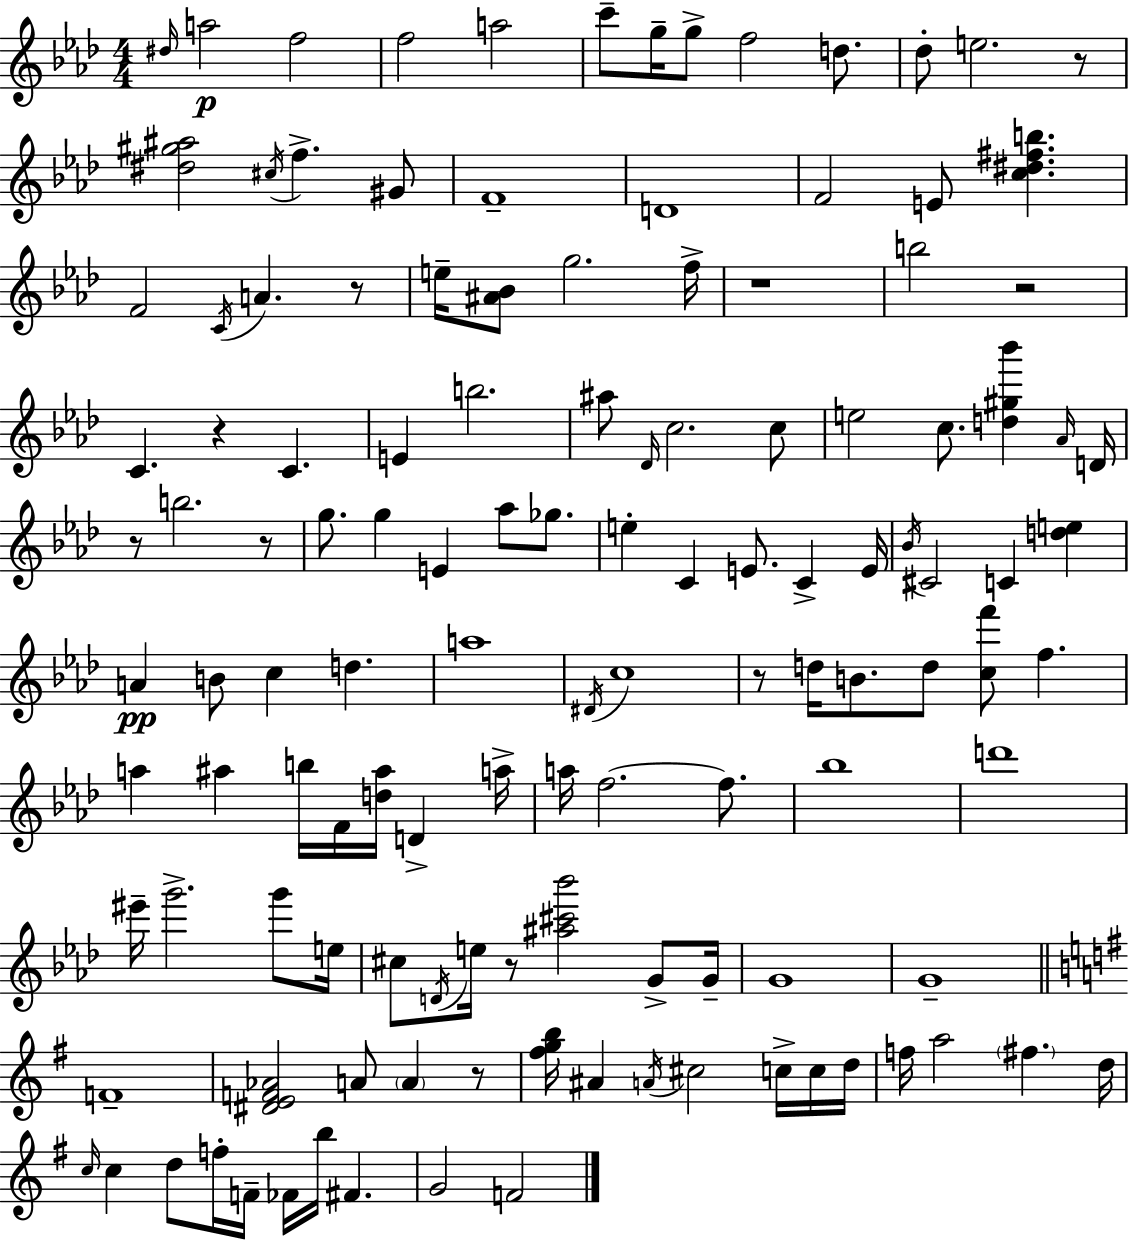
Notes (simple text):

{D#5/s} A5/h F5/h F5/h A5/h C6/e G5/s G5/e F5/h D5/e. Db5/e E5/h. R/e [D#5,G#5,A#5]/h {C#5/s} F5/q. G#4/e F4/w D4/w F4/h E4/e [C5,D#5,F#5,B5]/q. F4/h {C4/s} A4/q. R/e E5/s [A#4,Bb4]/e G5/h. F5/s R/w B5/h R/h C4/q. R/q C4/q. E4/q B5/h. A#5/e {Db4/s} C5/h. C5/e E5/h C5/e. [D5,G#5,Bb6]/q {Ab4/s} D4/s R/e B5/h. R/e G5/e. G5/q E4/q Ab5/e Gb5/e. E5/q C4/q E4/e. C4/q E4/s {Bb4/s} C#4/h C4/q [D5,E5]/q A4/q B4/e C5/q D5/q. A5/w {D#4/s} C5/w R/e D5/s B4/e. D5/e [C5,F6]/e F5/q. A5/q A#5/q B5/s F4/s [D5,A#5]/s D4/q A5/s A5/s F5/h. F5/e. Bb5/w D6/w E#6/s G6/h. G6/e E5/s C#5/e {D4/s} E5/s R/e [A#5,C#6,Bb6]/h G4/e G4/s G4/w G4/w F4/w [D#4,E4,F4,Ab4]/h A4/e A4/q R/e [F#5,G5,B5]/s A#4/q {A4/s} C#5/h C5/s C5/s D5/s F5/s A5/h F#5/q. D5/s {C5/s} C5/q D5/e F5/s F4/s Fb4/s B5/s F#4/q. G4/h F4/h